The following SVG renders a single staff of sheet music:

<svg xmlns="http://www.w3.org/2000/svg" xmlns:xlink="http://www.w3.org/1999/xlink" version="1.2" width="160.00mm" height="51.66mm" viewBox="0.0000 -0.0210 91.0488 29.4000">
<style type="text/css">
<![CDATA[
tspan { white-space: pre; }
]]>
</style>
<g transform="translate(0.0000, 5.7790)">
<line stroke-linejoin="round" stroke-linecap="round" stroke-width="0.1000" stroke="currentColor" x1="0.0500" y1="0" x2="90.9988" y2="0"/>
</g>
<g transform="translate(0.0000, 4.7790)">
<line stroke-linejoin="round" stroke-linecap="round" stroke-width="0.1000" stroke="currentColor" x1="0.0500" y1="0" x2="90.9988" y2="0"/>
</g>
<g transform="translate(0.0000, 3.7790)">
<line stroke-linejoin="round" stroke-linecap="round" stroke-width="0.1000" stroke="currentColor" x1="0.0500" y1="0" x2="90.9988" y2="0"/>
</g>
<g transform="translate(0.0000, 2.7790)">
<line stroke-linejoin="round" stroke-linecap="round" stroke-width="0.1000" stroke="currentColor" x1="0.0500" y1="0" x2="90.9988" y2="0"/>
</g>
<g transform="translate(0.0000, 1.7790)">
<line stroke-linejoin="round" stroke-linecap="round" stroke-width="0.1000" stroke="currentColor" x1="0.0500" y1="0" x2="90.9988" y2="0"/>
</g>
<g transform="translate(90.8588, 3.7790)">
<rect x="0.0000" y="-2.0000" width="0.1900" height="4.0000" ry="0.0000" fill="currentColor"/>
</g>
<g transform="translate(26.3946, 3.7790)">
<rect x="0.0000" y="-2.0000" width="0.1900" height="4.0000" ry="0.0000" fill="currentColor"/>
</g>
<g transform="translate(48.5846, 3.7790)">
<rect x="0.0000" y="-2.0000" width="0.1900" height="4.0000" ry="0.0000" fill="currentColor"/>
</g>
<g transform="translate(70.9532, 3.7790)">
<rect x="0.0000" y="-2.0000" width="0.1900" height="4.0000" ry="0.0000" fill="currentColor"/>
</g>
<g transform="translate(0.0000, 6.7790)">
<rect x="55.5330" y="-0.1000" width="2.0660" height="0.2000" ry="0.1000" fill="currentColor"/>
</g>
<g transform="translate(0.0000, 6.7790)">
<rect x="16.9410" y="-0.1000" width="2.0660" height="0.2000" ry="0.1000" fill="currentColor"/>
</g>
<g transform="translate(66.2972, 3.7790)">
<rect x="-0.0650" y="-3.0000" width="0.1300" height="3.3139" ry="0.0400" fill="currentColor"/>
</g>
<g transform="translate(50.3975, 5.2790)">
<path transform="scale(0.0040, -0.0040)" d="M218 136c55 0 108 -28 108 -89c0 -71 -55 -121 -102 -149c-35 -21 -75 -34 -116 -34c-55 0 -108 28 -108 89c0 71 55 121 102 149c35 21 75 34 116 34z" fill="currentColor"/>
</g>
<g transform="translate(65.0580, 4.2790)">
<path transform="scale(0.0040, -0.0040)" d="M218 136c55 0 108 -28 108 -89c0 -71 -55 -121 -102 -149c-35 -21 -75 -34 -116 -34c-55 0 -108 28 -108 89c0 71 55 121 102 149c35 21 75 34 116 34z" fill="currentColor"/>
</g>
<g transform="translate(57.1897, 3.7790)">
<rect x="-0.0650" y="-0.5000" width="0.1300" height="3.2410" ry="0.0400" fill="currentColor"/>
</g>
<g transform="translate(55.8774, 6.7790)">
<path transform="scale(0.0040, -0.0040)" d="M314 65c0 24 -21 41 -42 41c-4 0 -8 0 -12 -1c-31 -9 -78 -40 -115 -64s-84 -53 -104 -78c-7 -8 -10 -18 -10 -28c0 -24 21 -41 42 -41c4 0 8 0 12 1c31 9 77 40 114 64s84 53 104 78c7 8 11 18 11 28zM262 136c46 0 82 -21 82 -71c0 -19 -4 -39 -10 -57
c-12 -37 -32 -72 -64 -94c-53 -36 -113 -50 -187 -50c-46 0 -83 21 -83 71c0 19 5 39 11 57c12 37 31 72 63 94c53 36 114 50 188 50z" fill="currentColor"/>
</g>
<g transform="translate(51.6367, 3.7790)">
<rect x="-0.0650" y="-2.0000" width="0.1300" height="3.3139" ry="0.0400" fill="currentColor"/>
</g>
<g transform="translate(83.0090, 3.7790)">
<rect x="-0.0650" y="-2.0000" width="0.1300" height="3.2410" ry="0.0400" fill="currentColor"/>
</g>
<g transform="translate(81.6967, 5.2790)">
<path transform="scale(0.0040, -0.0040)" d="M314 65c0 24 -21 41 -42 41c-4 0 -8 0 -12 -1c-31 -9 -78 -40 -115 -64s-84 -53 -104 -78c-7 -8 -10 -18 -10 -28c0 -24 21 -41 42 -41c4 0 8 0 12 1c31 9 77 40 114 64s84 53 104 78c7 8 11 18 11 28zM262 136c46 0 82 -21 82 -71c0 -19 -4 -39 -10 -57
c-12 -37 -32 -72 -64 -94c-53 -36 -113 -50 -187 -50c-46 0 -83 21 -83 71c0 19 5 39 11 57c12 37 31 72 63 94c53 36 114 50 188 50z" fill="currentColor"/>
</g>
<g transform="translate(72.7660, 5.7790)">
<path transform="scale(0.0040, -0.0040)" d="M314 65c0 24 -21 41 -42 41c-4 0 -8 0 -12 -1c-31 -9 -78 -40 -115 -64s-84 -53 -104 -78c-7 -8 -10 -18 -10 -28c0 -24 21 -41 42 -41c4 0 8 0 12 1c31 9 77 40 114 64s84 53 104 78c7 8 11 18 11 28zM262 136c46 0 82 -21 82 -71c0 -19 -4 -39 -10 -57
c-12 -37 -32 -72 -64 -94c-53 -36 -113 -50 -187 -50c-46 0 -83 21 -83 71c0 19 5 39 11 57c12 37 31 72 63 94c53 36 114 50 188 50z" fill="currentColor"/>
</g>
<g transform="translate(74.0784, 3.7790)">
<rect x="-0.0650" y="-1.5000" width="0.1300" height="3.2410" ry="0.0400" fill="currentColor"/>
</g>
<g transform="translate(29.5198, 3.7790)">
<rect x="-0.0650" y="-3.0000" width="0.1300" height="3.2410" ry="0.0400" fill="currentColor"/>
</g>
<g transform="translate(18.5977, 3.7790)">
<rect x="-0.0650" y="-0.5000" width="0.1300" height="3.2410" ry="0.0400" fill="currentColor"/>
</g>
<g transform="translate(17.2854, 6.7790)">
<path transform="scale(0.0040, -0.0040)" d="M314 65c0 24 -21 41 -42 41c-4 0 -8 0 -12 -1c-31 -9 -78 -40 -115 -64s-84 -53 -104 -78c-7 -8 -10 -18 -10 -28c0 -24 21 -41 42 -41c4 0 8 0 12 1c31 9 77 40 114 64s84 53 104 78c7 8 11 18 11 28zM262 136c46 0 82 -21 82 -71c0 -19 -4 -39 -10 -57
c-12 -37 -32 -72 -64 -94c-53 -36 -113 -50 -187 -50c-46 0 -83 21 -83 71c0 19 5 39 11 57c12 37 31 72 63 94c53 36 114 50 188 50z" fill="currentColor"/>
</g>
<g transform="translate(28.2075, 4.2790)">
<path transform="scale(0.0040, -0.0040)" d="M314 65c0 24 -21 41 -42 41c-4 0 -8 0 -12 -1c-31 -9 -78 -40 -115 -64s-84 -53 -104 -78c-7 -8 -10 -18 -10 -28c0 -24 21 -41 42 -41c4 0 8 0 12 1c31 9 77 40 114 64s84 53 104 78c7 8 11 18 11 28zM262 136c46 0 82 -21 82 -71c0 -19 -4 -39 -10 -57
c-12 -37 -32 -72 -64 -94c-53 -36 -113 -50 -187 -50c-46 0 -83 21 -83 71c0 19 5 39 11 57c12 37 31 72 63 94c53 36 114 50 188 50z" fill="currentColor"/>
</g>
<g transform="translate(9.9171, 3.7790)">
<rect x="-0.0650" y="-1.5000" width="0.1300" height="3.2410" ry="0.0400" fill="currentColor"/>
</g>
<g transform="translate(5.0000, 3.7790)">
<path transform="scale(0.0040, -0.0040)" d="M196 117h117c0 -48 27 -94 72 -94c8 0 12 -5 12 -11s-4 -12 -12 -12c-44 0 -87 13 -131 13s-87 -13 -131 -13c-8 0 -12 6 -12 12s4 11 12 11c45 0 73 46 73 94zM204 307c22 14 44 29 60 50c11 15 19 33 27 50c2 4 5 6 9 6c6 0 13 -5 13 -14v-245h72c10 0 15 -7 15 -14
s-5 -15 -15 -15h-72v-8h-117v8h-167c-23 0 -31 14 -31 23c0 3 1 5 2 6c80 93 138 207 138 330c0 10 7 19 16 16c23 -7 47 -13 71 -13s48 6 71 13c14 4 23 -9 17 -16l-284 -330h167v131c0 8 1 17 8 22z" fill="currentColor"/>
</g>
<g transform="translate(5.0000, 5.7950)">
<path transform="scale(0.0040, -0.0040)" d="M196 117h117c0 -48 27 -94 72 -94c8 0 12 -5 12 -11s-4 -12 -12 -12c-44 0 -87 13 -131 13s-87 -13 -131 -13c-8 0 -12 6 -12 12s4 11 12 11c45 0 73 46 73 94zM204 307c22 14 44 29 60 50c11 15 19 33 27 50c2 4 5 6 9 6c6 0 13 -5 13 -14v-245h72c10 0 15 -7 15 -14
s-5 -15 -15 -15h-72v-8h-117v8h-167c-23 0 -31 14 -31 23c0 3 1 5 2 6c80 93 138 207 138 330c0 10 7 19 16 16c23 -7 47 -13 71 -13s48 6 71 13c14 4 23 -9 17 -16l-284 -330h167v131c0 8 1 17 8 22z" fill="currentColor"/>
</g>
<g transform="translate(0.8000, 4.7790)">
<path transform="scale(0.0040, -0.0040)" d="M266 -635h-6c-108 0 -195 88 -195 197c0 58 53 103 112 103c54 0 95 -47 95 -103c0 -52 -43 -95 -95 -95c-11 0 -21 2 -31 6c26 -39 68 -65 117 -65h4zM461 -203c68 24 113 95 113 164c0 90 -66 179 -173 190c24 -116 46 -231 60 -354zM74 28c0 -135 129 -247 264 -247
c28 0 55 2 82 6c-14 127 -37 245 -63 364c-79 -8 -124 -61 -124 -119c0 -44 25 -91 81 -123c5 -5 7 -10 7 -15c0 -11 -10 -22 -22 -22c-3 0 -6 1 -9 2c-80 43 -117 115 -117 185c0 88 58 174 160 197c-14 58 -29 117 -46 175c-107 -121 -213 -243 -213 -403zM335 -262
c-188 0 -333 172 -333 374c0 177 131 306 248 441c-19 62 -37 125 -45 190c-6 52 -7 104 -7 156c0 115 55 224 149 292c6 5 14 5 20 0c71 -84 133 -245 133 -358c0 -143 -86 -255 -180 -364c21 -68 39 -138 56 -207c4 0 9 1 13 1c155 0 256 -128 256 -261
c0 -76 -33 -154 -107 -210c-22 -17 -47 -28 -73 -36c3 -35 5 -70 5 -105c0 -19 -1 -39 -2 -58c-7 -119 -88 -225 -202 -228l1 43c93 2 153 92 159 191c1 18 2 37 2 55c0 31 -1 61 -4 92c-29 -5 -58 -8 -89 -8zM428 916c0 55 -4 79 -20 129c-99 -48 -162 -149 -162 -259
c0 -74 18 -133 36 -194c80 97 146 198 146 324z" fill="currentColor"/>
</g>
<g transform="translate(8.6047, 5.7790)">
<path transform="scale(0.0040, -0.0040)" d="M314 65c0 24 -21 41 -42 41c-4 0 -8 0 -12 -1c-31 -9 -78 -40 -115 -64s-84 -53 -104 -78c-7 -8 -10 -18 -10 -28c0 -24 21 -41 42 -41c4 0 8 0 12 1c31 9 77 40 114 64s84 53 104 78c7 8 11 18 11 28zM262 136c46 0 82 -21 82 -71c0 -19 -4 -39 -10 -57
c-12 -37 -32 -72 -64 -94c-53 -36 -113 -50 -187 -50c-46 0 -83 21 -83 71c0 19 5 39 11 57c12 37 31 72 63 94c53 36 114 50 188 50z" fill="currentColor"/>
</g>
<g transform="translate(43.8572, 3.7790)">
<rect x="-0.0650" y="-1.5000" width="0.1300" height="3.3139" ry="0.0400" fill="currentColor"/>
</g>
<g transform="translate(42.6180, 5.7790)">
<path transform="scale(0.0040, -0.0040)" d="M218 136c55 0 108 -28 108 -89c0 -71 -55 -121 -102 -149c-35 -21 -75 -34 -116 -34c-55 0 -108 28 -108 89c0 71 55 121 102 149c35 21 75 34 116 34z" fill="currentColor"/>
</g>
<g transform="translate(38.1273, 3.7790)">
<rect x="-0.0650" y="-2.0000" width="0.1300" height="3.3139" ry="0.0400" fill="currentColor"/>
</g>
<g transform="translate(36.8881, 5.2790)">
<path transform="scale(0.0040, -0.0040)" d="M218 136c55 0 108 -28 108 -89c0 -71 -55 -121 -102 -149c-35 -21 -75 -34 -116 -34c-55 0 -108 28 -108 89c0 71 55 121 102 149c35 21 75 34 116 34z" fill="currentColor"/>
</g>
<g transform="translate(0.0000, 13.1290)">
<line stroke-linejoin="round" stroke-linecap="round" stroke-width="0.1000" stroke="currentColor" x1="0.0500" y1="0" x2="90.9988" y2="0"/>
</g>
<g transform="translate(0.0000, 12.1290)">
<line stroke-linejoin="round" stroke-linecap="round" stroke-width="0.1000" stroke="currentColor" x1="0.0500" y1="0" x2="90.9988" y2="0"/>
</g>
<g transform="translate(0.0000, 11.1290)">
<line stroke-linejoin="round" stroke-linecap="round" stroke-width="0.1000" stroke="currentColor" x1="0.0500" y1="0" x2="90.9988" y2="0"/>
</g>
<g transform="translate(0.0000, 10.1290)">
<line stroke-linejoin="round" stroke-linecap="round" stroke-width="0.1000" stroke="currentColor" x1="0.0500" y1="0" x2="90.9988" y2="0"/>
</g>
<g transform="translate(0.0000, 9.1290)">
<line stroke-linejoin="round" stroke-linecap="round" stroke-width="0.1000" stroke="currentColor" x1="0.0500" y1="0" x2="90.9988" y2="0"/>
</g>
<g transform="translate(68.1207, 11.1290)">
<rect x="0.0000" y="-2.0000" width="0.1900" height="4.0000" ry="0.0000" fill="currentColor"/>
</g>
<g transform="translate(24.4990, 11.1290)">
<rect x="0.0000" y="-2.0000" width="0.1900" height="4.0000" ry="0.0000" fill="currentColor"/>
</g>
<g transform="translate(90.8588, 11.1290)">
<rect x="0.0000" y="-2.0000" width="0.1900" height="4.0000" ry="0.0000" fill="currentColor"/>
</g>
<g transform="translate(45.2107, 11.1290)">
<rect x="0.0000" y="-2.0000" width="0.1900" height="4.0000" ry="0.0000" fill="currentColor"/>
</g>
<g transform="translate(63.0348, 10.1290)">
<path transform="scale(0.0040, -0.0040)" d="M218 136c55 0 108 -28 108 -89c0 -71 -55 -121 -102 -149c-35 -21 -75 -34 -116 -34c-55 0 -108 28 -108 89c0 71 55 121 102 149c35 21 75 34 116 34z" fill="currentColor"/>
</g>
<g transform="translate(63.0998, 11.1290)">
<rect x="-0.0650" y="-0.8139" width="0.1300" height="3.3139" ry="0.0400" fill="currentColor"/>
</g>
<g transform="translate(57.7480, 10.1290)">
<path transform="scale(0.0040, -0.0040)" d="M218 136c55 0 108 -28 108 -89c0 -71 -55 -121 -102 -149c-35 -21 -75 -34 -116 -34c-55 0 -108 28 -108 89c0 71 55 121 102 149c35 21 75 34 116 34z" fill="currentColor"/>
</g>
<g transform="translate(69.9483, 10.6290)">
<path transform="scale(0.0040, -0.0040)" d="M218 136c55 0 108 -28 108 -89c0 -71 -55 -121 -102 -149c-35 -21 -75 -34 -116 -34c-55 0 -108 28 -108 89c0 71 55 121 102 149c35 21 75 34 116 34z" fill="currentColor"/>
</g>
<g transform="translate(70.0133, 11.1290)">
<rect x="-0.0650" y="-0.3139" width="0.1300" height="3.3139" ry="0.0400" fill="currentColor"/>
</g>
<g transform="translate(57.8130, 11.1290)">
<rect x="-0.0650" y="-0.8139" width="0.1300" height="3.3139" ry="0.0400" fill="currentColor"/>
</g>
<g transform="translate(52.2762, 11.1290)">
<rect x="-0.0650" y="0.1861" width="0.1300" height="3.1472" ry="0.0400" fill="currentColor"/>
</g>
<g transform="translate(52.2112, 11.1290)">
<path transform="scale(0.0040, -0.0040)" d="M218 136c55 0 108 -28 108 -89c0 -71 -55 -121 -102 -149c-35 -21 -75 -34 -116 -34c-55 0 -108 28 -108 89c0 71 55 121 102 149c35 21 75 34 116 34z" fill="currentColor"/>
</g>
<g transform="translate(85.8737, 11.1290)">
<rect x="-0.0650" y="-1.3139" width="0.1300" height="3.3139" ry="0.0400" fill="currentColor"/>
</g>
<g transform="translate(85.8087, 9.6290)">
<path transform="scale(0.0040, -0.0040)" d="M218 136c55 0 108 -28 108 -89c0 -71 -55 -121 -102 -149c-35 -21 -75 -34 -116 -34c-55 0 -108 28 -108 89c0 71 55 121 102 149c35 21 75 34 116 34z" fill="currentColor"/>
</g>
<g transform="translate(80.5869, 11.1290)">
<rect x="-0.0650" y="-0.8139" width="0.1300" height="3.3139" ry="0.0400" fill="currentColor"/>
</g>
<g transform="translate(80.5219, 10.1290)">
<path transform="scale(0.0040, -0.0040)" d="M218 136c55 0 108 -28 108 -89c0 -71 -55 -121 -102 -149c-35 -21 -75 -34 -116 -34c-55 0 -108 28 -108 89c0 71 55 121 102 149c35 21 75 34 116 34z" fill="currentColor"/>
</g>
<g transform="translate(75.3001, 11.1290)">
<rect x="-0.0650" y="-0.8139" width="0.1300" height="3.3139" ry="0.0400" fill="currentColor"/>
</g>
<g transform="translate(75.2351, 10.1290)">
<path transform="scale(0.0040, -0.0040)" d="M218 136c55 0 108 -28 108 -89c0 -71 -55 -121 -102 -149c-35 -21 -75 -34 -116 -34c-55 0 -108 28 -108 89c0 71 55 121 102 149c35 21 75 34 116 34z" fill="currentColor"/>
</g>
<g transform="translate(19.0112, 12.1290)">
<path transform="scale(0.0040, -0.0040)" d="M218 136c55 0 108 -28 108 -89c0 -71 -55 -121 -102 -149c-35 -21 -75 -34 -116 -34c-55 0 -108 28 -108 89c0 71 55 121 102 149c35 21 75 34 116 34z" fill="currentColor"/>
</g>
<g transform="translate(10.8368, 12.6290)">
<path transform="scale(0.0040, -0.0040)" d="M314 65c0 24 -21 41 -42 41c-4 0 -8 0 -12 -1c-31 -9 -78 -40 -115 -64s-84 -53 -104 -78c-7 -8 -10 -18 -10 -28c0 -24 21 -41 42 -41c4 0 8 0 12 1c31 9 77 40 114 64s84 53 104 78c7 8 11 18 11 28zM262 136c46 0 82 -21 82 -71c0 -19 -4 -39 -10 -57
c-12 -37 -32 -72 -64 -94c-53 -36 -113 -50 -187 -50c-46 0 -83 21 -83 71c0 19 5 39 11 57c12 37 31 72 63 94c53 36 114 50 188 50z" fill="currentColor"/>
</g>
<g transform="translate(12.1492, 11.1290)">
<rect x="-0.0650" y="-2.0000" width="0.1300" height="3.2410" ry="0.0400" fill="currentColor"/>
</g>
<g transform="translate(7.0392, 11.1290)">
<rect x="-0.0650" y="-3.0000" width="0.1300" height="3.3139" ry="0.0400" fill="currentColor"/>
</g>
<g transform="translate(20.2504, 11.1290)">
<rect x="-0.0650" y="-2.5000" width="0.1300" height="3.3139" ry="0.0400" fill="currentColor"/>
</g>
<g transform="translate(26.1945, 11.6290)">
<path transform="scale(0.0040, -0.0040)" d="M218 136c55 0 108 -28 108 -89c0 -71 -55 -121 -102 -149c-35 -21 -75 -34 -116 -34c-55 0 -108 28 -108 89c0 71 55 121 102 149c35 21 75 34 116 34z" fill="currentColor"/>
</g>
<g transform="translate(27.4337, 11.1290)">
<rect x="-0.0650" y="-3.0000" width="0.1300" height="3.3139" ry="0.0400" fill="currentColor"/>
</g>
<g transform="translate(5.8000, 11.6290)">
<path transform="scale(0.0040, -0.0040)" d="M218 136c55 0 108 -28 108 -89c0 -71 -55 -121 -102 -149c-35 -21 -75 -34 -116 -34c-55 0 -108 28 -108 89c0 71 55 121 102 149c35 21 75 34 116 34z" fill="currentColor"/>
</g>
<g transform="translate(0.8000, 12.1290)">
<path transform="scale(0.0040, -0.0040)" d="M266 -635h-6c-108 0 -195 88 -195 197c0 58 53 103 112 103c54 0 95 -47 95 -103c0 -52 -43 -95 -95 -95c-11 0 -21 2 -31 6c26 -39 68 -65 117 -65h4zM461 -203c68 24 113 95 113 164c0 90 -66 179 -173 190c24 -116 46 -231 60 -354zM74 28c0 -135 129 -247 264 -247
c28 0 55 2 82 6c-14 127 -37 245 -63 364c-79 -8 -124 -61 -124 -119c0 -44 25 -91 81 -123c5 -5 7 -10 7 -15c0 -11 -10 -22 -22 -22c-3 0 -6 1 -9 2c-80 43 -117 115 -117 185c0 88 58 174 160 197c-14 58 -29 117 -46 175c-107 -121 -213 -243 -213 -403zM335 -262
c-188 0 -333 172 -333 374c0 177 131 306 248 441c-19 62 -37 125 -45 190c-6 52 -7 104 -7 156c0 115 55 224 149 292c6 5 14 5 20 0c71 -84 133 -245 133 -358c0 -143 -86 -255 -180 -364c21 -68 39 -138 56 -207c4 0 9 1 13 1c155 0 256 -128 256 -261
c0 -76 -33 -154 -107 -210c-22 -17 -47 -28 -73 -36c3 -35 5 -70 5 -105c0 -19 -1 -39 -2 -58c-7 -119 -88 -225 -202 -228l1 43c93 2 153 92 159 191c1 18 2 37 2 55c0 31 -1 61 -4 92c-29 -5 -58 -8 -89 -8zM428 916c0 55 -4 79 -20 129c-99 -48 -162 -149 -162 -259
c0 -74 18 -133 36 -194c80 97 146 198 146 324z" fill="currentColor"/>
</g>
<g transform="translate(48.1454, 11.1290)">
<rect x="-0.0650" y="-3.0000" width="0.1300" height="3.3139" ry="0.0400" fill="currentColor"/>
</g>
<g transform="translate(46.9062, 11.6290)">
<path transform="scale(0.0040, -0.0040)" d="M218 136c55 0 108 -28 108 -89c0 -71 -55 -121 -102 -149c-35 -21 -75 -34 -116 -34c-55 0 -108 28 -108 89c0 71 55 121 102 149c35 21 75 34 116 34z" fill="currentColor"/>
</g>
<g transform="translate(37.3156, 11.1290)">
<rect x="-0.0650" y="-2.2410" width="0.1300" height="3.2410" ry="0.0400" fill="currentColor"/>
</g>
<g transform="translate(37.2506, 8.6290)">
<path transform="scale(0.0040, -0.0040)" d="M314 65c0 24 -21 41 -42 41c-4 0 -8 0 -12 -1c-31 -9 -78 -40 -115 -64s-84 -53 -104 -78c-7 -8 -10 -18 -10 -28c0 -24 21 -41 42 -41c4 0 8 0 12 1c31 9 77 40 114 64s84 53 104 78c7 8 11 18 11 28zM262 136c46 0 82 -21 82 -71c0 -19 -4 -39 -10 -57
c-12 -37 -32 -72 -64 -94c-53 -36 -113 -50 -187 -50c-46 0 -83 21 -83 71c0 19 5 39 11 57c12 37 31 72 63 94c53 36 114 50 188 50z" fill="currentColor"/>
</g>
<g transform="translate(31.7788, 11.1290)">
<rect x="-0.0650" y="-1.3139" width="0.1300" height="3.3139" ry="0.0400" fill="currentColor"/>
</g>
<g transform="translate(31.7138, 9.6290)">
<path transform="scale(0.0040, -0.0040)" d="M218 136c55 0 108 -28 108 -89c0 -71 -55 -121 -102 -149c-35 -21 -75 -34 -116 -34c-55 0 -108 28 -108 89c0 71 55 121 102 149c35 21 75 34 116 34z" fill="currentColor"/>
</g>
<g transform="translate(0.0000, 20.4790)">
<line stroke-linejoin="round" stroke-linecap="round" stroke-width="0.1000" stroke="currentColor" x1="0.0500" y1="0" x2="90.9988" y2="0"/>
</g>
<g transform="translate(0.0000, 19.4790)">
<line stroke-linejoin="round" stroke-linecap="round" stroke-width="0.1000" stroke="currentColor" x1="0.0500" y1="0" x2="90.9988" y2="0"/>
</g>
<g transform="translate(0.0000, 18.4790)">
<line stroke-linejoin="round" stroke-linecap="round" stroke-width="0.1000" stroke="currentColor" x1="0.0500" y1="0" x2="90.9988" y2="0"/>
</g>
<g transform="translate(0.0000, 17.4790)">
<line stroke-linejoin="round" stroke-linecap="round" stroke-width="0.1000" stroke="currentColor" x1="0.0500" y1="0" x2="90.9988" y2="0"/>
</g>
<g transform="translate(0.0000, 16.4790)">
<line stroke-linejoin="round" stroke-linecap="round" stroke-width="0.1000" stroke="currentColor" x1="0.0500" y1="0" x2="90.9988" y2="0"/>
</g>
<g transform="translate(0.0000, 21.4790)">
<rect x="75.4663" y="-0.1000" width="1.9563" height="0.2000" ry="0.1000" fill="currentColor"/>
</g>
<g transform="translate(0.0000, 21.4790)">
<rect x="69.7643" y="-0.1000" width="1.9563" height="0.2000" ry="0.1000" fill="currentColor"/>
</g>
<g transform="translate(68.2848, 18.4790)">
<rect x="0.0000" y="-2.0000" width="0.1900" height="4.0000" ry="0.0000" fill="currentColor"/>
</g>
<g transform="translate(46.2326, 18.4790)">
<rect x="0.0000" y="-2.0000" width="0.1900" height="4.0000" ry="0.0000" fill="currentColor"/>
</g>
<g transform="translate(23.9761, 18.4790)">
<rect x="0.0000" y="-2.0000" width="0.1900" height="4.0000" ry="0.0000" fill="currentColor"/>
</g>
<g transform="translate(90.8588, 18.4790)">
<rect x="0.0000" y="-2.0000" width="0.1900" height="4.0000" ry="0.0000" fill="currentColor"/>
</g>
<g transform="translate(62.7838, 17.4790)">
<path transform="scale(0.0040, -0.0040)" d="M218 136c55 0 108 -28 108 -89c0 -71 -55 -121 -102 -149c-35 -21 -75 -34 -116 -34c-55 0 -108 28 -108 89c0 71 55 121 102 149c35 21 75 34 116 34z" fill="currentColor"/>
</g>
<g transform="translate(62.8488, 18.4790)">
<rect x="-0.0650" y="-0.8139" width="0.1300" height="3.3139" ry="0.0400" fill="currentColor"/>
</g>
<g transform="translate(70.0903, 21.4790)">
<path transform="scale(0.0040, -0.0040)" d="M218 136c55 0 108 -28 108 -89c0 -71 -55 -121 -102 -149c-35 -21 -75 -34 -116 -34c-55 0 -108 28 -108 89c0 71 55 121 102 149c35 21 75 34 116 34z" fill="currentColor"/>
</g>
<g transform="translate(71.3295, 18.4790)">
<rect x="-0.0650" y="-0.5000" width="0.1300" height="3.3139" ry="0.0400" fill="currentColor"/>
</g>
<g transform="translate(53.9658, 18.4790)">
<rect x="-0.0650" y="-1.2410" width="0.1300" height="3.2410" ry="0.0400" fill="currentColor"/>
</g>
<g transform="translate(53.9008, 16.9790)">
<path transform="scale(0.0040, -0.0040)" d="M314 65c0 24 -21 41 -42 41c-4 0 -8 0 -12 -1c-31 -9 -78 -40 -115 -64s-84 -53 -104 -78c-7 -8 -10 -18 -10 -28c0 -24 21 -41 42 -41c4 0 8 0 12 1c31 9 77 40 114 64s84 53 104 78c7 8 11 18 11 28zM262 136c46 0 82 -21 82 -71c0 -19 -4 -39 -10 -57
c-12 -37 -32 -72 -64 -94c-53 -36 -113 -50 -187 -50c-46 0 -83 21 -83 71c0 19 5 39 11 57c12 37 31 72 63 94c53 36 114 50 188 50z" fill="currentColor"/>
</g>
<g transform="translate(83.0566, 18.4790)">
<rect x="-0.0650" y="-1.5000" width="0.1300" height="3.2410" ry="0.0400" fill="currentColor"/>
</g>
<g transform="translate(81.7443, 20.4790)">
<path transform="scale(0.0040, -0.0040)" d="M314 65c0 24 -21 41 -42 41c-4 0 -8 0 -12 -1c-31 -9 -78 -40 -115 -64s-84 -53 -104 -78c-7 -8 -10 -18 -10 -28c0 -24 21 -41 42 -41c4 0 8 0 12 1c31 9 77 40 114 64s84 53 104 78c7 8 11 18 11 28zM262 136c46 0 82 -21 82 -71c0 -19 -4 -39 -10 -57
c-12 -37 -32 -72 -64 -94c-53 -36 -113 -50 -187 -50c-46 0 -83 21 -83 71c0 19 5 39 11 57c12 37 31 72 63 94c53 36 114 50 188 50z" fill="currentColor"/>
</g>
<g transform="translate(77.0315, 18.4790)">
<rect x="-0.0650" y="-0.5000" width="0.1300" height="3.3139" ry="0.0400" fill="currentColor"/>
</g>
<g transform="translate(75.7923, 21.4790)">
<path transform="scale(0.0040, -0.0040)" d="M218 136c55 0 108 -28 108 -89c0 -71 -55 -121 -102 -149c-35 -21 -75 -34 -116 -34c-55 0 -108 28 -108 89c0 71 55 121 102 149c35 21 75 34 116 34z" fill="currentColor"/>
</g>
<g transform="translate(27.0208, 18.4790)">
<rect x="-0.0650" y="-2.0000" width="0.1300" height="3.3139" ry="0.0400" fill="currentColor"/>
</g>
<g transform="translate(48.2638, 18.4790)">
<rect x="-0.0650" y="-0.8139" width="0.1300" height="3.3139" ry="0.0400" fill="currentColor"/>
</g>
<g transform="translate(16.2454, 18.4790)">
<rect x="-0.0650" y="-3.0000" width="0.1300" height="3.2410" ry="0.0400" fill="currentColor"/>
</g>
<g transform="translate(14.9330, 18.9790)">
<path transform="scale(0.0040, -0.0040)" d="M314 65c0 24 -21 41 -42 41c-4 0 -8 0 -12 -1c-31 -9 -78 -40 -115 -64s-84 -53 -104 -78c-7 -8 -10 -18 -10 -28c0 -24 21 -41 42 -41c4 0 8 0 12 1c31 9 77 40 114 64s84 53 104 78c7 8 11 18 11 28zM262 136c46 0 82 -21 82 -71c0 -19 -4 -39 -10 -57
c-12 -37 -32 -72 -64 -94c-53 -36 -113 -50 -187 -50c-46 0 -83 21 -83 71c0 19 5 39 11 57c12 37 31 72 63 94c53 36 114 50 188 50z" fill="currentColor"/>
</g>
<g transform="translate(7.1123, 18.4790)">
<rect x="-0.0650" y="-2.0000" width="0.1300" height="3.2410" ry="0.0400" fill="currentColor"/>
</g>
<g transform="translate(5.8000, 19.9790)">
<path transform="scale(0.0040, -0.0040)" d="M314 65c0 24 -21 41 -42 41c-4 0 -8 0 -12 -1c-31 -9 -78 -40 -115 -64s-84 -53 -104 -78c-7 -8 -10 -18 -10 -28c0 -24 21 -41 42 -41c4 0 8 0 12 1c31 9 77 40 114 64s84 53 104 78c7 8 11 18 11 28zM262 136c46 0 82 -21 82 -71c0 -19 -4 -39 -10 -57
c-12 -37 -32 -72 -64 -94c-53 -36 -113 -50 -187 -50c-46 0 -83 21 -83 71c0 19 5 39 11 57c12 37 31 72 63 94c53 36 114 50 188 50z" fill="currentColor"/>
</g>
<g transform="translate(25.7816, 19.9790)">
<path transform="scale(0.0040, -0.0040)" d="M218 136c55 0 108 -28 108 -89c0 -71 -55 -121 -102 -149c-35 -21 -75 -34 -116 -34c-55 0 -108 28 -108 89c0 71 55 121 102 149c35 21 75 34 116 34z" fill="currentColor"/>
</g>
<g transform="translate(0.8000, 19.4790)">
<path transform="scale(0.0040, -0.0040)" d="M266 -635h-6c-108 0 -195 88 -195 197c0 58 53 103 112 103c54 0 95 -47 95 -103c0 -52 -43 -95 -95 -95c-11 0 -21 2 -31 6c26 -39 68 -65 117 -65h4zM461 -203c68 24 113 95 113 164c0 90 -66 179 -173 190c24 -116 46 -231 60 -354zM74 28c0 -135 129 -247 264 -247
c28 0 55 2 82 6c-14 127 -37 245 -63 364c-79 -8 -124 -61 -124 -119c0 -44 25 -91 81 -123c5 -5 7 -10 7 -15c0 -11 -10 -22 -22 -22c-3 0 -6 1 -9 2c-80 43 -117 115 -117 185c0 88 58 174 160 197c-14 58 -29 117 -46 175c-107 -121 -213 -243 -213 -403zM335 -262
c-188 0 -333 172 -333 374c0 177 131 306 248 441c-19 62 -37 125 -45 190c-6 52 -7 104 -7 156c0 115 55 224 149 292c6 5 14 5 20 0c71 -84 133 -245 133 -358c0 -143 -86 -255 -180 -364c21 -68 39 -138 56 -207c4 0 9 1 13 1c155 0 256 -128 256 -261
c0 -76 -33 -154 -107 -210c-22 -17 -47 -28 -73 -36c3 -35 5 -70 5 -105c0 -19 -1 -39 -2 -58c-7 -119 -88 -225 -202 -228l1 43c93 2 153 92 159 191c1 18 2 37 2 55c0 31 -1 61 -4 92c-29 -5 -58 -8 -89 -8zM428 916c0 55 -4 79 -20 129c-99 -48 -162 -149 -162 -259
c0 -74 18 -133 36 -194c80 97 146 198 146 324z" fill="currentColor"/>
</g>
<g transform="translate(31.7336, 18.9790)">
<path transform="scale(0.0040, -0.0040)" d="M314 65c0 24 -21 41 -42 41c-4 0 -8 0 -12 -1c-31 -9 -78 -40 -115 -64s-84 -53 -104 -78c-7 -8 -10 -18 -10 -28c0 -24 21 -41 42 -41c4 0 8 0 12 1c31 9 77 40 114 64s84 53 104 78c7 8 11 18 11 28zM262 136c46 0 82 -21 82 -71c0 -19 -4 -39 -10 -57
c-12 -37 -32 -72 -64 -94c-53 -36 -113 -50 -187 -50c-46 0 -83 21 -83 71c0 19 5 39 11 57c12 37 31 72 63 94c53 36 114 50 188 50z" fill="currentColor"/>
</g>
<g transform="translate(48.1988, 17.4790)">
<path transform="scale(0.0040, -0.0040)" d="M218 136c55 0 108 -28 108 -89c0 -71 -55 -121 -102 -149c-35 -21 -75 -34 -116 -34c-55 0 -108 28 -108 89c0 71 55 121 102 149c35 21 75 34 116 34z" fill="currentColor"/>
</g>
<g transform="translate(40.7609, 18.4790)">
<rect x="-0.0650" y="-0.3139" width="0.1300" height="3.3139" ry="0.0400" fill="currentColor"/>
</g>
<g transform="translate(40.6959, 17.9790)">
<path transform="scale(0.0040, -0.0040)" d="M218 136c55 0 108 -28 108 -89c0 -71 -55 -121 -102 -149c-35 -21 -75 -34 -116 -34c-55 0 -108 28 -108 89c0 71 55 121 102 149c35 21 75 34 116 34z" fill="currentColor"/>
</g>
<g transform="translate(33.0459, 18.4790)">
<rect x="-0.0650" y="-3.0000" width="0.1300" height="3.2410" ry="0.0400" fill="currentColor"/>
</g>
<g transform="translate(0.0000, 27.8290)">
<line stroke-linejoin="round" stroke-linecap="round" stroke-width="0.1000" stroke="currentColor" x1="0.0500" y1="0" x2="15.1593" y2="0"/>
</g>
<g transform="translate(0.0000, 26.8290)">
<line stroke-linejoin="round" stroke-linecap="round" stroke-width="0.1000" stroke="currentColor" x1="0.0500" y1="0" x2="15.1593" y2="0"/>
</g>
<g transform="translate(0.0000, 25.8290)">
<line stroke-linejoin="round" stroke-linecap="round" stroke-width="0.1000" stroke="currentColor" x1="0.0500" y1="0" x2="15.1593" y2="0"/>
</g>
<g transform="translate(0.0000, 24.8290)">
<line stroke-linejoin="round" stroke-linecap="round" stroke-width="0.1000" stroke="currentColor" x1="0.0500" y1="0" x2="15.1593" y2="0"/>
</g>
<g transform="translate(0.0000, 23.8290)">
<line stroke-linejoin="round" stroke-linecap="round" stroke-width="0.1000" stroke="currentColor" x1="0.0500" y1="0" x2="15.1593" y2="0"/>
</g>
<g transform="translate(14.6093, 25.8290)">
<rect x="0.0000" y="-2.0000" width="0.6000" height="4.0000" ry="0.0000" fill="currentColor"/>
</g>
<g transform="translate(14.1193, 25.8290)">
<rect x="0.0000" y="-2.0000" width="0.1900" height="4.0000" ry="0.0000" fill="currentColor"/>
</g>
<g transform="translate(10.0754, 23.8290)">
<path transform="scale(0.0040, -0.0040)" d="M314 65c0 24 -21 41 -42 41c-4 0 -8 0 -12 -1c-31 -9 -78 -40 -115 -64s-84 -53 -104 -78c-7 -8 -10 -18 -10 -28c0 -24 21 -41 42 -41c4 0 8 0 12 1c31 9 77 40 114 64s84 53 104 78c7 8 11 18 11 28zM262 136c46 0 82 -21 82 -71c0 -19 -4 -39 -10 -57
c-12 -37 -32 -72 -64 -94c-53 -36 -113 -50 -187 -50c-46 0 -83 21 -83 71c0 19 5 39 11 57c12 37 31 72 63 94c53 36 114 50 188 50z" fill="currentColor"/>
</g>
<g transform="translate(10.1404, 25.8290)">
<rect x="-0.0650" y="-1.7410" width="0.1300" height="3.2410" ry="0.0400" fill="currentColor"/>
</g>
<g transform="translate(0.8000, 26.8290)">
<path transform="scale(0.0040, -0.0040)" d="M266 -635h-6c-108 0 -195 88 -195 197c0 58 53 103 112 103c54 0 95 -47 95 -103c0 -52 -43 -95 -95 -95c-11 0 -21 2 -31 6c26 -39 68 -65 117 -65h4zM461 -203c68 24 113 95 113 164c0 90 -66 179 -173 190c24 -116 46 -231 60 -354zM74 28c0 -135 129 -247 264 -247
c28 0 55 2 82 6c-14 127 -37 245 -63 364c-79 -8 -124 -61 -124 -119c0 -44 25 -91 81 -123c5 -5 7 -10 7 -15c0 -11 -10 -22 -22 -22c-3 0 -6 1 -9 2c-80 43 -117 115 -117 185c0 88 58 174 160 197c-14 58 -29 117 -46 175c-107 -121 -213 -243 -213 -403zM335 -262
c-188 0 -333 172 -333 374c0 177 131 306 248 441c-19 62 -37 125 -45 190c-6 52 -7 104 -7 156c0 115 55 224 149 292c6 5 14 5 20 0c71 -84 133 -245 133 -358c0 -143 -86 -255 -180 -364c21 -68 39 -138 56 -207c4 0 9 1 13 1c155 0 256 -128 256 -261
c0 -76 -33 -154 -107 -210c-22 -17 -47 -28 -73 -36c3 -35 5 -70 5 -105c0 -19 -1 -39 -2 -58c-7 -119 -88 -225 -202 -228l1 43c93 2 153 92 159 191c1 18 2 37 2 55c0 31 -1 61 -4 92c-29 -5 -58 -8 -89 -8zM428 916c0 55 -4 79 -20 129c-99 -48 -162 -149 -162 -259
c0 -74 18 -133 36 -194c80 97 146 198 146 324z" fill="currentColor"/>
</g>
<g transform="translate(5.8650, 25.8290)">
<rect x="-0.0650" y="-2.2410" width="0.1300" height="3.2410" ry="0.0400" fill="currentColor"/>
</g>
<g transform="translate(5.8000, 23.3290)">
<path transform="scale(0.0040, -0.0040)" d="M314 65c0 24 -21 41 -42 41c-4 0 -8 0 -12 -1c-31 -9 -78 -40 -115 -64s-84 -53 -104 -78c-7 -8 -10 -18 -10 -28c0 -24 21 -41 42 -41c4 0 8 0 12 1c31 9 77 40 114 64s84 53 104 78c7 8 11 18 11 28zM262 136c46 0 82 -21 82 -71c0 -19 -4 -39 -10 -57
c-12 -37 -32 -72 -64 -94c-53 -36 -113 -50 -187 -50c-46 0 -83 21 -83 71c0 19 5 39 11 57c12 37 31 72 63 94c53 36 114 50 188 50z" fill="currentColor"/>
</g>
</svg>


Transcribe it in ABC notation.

X:1
T:
M:4/4
L:1/8
K:C
E4 C4 | A4 F2 E2 | F2 C4 A2 | E4 F4 |
A2 F4 G2 | A2 e2 g4 | A2 B2 d2 d2 | c2 d2 d2 e2 |
F4 A4 | F2 A4 c2 | d2 e4 d2 | C2 C2 E4 |
g4 f4 |]